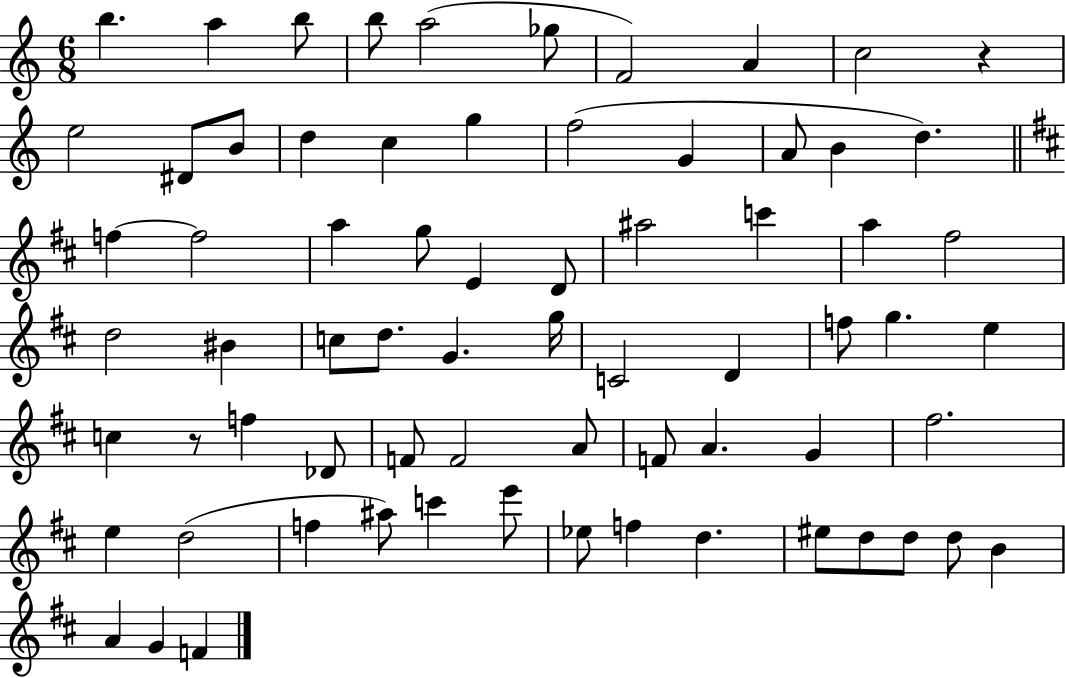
B5/q. A5/q B5/e B5/e A5/h Gb5/e F4/h A4/q C5/h R/q E5/h D#4/e B4/e D5/q C5/q G5/q F5/h G4/q A4/e B4/q D5/q. F5/q F5/h A5/q G5/e E4/q D4/e A#5/h C6/q A5/q F#5/h D5/h B#4/q C5/e D5/e. G4/q. G5/s C4/h D4/q F5/e G5/q. E5/q C5/q R/e F5/q Db4/e F4/e F4/h A4/e F4/e A4/q. G4/q F#5/h. E5/q D5/h F5/q A#5/e C6/q E6/e Eb5/e F5/q D5/q. E#5/e D5/e D5/e D5/e B4/q A4/q G4/q F4/q